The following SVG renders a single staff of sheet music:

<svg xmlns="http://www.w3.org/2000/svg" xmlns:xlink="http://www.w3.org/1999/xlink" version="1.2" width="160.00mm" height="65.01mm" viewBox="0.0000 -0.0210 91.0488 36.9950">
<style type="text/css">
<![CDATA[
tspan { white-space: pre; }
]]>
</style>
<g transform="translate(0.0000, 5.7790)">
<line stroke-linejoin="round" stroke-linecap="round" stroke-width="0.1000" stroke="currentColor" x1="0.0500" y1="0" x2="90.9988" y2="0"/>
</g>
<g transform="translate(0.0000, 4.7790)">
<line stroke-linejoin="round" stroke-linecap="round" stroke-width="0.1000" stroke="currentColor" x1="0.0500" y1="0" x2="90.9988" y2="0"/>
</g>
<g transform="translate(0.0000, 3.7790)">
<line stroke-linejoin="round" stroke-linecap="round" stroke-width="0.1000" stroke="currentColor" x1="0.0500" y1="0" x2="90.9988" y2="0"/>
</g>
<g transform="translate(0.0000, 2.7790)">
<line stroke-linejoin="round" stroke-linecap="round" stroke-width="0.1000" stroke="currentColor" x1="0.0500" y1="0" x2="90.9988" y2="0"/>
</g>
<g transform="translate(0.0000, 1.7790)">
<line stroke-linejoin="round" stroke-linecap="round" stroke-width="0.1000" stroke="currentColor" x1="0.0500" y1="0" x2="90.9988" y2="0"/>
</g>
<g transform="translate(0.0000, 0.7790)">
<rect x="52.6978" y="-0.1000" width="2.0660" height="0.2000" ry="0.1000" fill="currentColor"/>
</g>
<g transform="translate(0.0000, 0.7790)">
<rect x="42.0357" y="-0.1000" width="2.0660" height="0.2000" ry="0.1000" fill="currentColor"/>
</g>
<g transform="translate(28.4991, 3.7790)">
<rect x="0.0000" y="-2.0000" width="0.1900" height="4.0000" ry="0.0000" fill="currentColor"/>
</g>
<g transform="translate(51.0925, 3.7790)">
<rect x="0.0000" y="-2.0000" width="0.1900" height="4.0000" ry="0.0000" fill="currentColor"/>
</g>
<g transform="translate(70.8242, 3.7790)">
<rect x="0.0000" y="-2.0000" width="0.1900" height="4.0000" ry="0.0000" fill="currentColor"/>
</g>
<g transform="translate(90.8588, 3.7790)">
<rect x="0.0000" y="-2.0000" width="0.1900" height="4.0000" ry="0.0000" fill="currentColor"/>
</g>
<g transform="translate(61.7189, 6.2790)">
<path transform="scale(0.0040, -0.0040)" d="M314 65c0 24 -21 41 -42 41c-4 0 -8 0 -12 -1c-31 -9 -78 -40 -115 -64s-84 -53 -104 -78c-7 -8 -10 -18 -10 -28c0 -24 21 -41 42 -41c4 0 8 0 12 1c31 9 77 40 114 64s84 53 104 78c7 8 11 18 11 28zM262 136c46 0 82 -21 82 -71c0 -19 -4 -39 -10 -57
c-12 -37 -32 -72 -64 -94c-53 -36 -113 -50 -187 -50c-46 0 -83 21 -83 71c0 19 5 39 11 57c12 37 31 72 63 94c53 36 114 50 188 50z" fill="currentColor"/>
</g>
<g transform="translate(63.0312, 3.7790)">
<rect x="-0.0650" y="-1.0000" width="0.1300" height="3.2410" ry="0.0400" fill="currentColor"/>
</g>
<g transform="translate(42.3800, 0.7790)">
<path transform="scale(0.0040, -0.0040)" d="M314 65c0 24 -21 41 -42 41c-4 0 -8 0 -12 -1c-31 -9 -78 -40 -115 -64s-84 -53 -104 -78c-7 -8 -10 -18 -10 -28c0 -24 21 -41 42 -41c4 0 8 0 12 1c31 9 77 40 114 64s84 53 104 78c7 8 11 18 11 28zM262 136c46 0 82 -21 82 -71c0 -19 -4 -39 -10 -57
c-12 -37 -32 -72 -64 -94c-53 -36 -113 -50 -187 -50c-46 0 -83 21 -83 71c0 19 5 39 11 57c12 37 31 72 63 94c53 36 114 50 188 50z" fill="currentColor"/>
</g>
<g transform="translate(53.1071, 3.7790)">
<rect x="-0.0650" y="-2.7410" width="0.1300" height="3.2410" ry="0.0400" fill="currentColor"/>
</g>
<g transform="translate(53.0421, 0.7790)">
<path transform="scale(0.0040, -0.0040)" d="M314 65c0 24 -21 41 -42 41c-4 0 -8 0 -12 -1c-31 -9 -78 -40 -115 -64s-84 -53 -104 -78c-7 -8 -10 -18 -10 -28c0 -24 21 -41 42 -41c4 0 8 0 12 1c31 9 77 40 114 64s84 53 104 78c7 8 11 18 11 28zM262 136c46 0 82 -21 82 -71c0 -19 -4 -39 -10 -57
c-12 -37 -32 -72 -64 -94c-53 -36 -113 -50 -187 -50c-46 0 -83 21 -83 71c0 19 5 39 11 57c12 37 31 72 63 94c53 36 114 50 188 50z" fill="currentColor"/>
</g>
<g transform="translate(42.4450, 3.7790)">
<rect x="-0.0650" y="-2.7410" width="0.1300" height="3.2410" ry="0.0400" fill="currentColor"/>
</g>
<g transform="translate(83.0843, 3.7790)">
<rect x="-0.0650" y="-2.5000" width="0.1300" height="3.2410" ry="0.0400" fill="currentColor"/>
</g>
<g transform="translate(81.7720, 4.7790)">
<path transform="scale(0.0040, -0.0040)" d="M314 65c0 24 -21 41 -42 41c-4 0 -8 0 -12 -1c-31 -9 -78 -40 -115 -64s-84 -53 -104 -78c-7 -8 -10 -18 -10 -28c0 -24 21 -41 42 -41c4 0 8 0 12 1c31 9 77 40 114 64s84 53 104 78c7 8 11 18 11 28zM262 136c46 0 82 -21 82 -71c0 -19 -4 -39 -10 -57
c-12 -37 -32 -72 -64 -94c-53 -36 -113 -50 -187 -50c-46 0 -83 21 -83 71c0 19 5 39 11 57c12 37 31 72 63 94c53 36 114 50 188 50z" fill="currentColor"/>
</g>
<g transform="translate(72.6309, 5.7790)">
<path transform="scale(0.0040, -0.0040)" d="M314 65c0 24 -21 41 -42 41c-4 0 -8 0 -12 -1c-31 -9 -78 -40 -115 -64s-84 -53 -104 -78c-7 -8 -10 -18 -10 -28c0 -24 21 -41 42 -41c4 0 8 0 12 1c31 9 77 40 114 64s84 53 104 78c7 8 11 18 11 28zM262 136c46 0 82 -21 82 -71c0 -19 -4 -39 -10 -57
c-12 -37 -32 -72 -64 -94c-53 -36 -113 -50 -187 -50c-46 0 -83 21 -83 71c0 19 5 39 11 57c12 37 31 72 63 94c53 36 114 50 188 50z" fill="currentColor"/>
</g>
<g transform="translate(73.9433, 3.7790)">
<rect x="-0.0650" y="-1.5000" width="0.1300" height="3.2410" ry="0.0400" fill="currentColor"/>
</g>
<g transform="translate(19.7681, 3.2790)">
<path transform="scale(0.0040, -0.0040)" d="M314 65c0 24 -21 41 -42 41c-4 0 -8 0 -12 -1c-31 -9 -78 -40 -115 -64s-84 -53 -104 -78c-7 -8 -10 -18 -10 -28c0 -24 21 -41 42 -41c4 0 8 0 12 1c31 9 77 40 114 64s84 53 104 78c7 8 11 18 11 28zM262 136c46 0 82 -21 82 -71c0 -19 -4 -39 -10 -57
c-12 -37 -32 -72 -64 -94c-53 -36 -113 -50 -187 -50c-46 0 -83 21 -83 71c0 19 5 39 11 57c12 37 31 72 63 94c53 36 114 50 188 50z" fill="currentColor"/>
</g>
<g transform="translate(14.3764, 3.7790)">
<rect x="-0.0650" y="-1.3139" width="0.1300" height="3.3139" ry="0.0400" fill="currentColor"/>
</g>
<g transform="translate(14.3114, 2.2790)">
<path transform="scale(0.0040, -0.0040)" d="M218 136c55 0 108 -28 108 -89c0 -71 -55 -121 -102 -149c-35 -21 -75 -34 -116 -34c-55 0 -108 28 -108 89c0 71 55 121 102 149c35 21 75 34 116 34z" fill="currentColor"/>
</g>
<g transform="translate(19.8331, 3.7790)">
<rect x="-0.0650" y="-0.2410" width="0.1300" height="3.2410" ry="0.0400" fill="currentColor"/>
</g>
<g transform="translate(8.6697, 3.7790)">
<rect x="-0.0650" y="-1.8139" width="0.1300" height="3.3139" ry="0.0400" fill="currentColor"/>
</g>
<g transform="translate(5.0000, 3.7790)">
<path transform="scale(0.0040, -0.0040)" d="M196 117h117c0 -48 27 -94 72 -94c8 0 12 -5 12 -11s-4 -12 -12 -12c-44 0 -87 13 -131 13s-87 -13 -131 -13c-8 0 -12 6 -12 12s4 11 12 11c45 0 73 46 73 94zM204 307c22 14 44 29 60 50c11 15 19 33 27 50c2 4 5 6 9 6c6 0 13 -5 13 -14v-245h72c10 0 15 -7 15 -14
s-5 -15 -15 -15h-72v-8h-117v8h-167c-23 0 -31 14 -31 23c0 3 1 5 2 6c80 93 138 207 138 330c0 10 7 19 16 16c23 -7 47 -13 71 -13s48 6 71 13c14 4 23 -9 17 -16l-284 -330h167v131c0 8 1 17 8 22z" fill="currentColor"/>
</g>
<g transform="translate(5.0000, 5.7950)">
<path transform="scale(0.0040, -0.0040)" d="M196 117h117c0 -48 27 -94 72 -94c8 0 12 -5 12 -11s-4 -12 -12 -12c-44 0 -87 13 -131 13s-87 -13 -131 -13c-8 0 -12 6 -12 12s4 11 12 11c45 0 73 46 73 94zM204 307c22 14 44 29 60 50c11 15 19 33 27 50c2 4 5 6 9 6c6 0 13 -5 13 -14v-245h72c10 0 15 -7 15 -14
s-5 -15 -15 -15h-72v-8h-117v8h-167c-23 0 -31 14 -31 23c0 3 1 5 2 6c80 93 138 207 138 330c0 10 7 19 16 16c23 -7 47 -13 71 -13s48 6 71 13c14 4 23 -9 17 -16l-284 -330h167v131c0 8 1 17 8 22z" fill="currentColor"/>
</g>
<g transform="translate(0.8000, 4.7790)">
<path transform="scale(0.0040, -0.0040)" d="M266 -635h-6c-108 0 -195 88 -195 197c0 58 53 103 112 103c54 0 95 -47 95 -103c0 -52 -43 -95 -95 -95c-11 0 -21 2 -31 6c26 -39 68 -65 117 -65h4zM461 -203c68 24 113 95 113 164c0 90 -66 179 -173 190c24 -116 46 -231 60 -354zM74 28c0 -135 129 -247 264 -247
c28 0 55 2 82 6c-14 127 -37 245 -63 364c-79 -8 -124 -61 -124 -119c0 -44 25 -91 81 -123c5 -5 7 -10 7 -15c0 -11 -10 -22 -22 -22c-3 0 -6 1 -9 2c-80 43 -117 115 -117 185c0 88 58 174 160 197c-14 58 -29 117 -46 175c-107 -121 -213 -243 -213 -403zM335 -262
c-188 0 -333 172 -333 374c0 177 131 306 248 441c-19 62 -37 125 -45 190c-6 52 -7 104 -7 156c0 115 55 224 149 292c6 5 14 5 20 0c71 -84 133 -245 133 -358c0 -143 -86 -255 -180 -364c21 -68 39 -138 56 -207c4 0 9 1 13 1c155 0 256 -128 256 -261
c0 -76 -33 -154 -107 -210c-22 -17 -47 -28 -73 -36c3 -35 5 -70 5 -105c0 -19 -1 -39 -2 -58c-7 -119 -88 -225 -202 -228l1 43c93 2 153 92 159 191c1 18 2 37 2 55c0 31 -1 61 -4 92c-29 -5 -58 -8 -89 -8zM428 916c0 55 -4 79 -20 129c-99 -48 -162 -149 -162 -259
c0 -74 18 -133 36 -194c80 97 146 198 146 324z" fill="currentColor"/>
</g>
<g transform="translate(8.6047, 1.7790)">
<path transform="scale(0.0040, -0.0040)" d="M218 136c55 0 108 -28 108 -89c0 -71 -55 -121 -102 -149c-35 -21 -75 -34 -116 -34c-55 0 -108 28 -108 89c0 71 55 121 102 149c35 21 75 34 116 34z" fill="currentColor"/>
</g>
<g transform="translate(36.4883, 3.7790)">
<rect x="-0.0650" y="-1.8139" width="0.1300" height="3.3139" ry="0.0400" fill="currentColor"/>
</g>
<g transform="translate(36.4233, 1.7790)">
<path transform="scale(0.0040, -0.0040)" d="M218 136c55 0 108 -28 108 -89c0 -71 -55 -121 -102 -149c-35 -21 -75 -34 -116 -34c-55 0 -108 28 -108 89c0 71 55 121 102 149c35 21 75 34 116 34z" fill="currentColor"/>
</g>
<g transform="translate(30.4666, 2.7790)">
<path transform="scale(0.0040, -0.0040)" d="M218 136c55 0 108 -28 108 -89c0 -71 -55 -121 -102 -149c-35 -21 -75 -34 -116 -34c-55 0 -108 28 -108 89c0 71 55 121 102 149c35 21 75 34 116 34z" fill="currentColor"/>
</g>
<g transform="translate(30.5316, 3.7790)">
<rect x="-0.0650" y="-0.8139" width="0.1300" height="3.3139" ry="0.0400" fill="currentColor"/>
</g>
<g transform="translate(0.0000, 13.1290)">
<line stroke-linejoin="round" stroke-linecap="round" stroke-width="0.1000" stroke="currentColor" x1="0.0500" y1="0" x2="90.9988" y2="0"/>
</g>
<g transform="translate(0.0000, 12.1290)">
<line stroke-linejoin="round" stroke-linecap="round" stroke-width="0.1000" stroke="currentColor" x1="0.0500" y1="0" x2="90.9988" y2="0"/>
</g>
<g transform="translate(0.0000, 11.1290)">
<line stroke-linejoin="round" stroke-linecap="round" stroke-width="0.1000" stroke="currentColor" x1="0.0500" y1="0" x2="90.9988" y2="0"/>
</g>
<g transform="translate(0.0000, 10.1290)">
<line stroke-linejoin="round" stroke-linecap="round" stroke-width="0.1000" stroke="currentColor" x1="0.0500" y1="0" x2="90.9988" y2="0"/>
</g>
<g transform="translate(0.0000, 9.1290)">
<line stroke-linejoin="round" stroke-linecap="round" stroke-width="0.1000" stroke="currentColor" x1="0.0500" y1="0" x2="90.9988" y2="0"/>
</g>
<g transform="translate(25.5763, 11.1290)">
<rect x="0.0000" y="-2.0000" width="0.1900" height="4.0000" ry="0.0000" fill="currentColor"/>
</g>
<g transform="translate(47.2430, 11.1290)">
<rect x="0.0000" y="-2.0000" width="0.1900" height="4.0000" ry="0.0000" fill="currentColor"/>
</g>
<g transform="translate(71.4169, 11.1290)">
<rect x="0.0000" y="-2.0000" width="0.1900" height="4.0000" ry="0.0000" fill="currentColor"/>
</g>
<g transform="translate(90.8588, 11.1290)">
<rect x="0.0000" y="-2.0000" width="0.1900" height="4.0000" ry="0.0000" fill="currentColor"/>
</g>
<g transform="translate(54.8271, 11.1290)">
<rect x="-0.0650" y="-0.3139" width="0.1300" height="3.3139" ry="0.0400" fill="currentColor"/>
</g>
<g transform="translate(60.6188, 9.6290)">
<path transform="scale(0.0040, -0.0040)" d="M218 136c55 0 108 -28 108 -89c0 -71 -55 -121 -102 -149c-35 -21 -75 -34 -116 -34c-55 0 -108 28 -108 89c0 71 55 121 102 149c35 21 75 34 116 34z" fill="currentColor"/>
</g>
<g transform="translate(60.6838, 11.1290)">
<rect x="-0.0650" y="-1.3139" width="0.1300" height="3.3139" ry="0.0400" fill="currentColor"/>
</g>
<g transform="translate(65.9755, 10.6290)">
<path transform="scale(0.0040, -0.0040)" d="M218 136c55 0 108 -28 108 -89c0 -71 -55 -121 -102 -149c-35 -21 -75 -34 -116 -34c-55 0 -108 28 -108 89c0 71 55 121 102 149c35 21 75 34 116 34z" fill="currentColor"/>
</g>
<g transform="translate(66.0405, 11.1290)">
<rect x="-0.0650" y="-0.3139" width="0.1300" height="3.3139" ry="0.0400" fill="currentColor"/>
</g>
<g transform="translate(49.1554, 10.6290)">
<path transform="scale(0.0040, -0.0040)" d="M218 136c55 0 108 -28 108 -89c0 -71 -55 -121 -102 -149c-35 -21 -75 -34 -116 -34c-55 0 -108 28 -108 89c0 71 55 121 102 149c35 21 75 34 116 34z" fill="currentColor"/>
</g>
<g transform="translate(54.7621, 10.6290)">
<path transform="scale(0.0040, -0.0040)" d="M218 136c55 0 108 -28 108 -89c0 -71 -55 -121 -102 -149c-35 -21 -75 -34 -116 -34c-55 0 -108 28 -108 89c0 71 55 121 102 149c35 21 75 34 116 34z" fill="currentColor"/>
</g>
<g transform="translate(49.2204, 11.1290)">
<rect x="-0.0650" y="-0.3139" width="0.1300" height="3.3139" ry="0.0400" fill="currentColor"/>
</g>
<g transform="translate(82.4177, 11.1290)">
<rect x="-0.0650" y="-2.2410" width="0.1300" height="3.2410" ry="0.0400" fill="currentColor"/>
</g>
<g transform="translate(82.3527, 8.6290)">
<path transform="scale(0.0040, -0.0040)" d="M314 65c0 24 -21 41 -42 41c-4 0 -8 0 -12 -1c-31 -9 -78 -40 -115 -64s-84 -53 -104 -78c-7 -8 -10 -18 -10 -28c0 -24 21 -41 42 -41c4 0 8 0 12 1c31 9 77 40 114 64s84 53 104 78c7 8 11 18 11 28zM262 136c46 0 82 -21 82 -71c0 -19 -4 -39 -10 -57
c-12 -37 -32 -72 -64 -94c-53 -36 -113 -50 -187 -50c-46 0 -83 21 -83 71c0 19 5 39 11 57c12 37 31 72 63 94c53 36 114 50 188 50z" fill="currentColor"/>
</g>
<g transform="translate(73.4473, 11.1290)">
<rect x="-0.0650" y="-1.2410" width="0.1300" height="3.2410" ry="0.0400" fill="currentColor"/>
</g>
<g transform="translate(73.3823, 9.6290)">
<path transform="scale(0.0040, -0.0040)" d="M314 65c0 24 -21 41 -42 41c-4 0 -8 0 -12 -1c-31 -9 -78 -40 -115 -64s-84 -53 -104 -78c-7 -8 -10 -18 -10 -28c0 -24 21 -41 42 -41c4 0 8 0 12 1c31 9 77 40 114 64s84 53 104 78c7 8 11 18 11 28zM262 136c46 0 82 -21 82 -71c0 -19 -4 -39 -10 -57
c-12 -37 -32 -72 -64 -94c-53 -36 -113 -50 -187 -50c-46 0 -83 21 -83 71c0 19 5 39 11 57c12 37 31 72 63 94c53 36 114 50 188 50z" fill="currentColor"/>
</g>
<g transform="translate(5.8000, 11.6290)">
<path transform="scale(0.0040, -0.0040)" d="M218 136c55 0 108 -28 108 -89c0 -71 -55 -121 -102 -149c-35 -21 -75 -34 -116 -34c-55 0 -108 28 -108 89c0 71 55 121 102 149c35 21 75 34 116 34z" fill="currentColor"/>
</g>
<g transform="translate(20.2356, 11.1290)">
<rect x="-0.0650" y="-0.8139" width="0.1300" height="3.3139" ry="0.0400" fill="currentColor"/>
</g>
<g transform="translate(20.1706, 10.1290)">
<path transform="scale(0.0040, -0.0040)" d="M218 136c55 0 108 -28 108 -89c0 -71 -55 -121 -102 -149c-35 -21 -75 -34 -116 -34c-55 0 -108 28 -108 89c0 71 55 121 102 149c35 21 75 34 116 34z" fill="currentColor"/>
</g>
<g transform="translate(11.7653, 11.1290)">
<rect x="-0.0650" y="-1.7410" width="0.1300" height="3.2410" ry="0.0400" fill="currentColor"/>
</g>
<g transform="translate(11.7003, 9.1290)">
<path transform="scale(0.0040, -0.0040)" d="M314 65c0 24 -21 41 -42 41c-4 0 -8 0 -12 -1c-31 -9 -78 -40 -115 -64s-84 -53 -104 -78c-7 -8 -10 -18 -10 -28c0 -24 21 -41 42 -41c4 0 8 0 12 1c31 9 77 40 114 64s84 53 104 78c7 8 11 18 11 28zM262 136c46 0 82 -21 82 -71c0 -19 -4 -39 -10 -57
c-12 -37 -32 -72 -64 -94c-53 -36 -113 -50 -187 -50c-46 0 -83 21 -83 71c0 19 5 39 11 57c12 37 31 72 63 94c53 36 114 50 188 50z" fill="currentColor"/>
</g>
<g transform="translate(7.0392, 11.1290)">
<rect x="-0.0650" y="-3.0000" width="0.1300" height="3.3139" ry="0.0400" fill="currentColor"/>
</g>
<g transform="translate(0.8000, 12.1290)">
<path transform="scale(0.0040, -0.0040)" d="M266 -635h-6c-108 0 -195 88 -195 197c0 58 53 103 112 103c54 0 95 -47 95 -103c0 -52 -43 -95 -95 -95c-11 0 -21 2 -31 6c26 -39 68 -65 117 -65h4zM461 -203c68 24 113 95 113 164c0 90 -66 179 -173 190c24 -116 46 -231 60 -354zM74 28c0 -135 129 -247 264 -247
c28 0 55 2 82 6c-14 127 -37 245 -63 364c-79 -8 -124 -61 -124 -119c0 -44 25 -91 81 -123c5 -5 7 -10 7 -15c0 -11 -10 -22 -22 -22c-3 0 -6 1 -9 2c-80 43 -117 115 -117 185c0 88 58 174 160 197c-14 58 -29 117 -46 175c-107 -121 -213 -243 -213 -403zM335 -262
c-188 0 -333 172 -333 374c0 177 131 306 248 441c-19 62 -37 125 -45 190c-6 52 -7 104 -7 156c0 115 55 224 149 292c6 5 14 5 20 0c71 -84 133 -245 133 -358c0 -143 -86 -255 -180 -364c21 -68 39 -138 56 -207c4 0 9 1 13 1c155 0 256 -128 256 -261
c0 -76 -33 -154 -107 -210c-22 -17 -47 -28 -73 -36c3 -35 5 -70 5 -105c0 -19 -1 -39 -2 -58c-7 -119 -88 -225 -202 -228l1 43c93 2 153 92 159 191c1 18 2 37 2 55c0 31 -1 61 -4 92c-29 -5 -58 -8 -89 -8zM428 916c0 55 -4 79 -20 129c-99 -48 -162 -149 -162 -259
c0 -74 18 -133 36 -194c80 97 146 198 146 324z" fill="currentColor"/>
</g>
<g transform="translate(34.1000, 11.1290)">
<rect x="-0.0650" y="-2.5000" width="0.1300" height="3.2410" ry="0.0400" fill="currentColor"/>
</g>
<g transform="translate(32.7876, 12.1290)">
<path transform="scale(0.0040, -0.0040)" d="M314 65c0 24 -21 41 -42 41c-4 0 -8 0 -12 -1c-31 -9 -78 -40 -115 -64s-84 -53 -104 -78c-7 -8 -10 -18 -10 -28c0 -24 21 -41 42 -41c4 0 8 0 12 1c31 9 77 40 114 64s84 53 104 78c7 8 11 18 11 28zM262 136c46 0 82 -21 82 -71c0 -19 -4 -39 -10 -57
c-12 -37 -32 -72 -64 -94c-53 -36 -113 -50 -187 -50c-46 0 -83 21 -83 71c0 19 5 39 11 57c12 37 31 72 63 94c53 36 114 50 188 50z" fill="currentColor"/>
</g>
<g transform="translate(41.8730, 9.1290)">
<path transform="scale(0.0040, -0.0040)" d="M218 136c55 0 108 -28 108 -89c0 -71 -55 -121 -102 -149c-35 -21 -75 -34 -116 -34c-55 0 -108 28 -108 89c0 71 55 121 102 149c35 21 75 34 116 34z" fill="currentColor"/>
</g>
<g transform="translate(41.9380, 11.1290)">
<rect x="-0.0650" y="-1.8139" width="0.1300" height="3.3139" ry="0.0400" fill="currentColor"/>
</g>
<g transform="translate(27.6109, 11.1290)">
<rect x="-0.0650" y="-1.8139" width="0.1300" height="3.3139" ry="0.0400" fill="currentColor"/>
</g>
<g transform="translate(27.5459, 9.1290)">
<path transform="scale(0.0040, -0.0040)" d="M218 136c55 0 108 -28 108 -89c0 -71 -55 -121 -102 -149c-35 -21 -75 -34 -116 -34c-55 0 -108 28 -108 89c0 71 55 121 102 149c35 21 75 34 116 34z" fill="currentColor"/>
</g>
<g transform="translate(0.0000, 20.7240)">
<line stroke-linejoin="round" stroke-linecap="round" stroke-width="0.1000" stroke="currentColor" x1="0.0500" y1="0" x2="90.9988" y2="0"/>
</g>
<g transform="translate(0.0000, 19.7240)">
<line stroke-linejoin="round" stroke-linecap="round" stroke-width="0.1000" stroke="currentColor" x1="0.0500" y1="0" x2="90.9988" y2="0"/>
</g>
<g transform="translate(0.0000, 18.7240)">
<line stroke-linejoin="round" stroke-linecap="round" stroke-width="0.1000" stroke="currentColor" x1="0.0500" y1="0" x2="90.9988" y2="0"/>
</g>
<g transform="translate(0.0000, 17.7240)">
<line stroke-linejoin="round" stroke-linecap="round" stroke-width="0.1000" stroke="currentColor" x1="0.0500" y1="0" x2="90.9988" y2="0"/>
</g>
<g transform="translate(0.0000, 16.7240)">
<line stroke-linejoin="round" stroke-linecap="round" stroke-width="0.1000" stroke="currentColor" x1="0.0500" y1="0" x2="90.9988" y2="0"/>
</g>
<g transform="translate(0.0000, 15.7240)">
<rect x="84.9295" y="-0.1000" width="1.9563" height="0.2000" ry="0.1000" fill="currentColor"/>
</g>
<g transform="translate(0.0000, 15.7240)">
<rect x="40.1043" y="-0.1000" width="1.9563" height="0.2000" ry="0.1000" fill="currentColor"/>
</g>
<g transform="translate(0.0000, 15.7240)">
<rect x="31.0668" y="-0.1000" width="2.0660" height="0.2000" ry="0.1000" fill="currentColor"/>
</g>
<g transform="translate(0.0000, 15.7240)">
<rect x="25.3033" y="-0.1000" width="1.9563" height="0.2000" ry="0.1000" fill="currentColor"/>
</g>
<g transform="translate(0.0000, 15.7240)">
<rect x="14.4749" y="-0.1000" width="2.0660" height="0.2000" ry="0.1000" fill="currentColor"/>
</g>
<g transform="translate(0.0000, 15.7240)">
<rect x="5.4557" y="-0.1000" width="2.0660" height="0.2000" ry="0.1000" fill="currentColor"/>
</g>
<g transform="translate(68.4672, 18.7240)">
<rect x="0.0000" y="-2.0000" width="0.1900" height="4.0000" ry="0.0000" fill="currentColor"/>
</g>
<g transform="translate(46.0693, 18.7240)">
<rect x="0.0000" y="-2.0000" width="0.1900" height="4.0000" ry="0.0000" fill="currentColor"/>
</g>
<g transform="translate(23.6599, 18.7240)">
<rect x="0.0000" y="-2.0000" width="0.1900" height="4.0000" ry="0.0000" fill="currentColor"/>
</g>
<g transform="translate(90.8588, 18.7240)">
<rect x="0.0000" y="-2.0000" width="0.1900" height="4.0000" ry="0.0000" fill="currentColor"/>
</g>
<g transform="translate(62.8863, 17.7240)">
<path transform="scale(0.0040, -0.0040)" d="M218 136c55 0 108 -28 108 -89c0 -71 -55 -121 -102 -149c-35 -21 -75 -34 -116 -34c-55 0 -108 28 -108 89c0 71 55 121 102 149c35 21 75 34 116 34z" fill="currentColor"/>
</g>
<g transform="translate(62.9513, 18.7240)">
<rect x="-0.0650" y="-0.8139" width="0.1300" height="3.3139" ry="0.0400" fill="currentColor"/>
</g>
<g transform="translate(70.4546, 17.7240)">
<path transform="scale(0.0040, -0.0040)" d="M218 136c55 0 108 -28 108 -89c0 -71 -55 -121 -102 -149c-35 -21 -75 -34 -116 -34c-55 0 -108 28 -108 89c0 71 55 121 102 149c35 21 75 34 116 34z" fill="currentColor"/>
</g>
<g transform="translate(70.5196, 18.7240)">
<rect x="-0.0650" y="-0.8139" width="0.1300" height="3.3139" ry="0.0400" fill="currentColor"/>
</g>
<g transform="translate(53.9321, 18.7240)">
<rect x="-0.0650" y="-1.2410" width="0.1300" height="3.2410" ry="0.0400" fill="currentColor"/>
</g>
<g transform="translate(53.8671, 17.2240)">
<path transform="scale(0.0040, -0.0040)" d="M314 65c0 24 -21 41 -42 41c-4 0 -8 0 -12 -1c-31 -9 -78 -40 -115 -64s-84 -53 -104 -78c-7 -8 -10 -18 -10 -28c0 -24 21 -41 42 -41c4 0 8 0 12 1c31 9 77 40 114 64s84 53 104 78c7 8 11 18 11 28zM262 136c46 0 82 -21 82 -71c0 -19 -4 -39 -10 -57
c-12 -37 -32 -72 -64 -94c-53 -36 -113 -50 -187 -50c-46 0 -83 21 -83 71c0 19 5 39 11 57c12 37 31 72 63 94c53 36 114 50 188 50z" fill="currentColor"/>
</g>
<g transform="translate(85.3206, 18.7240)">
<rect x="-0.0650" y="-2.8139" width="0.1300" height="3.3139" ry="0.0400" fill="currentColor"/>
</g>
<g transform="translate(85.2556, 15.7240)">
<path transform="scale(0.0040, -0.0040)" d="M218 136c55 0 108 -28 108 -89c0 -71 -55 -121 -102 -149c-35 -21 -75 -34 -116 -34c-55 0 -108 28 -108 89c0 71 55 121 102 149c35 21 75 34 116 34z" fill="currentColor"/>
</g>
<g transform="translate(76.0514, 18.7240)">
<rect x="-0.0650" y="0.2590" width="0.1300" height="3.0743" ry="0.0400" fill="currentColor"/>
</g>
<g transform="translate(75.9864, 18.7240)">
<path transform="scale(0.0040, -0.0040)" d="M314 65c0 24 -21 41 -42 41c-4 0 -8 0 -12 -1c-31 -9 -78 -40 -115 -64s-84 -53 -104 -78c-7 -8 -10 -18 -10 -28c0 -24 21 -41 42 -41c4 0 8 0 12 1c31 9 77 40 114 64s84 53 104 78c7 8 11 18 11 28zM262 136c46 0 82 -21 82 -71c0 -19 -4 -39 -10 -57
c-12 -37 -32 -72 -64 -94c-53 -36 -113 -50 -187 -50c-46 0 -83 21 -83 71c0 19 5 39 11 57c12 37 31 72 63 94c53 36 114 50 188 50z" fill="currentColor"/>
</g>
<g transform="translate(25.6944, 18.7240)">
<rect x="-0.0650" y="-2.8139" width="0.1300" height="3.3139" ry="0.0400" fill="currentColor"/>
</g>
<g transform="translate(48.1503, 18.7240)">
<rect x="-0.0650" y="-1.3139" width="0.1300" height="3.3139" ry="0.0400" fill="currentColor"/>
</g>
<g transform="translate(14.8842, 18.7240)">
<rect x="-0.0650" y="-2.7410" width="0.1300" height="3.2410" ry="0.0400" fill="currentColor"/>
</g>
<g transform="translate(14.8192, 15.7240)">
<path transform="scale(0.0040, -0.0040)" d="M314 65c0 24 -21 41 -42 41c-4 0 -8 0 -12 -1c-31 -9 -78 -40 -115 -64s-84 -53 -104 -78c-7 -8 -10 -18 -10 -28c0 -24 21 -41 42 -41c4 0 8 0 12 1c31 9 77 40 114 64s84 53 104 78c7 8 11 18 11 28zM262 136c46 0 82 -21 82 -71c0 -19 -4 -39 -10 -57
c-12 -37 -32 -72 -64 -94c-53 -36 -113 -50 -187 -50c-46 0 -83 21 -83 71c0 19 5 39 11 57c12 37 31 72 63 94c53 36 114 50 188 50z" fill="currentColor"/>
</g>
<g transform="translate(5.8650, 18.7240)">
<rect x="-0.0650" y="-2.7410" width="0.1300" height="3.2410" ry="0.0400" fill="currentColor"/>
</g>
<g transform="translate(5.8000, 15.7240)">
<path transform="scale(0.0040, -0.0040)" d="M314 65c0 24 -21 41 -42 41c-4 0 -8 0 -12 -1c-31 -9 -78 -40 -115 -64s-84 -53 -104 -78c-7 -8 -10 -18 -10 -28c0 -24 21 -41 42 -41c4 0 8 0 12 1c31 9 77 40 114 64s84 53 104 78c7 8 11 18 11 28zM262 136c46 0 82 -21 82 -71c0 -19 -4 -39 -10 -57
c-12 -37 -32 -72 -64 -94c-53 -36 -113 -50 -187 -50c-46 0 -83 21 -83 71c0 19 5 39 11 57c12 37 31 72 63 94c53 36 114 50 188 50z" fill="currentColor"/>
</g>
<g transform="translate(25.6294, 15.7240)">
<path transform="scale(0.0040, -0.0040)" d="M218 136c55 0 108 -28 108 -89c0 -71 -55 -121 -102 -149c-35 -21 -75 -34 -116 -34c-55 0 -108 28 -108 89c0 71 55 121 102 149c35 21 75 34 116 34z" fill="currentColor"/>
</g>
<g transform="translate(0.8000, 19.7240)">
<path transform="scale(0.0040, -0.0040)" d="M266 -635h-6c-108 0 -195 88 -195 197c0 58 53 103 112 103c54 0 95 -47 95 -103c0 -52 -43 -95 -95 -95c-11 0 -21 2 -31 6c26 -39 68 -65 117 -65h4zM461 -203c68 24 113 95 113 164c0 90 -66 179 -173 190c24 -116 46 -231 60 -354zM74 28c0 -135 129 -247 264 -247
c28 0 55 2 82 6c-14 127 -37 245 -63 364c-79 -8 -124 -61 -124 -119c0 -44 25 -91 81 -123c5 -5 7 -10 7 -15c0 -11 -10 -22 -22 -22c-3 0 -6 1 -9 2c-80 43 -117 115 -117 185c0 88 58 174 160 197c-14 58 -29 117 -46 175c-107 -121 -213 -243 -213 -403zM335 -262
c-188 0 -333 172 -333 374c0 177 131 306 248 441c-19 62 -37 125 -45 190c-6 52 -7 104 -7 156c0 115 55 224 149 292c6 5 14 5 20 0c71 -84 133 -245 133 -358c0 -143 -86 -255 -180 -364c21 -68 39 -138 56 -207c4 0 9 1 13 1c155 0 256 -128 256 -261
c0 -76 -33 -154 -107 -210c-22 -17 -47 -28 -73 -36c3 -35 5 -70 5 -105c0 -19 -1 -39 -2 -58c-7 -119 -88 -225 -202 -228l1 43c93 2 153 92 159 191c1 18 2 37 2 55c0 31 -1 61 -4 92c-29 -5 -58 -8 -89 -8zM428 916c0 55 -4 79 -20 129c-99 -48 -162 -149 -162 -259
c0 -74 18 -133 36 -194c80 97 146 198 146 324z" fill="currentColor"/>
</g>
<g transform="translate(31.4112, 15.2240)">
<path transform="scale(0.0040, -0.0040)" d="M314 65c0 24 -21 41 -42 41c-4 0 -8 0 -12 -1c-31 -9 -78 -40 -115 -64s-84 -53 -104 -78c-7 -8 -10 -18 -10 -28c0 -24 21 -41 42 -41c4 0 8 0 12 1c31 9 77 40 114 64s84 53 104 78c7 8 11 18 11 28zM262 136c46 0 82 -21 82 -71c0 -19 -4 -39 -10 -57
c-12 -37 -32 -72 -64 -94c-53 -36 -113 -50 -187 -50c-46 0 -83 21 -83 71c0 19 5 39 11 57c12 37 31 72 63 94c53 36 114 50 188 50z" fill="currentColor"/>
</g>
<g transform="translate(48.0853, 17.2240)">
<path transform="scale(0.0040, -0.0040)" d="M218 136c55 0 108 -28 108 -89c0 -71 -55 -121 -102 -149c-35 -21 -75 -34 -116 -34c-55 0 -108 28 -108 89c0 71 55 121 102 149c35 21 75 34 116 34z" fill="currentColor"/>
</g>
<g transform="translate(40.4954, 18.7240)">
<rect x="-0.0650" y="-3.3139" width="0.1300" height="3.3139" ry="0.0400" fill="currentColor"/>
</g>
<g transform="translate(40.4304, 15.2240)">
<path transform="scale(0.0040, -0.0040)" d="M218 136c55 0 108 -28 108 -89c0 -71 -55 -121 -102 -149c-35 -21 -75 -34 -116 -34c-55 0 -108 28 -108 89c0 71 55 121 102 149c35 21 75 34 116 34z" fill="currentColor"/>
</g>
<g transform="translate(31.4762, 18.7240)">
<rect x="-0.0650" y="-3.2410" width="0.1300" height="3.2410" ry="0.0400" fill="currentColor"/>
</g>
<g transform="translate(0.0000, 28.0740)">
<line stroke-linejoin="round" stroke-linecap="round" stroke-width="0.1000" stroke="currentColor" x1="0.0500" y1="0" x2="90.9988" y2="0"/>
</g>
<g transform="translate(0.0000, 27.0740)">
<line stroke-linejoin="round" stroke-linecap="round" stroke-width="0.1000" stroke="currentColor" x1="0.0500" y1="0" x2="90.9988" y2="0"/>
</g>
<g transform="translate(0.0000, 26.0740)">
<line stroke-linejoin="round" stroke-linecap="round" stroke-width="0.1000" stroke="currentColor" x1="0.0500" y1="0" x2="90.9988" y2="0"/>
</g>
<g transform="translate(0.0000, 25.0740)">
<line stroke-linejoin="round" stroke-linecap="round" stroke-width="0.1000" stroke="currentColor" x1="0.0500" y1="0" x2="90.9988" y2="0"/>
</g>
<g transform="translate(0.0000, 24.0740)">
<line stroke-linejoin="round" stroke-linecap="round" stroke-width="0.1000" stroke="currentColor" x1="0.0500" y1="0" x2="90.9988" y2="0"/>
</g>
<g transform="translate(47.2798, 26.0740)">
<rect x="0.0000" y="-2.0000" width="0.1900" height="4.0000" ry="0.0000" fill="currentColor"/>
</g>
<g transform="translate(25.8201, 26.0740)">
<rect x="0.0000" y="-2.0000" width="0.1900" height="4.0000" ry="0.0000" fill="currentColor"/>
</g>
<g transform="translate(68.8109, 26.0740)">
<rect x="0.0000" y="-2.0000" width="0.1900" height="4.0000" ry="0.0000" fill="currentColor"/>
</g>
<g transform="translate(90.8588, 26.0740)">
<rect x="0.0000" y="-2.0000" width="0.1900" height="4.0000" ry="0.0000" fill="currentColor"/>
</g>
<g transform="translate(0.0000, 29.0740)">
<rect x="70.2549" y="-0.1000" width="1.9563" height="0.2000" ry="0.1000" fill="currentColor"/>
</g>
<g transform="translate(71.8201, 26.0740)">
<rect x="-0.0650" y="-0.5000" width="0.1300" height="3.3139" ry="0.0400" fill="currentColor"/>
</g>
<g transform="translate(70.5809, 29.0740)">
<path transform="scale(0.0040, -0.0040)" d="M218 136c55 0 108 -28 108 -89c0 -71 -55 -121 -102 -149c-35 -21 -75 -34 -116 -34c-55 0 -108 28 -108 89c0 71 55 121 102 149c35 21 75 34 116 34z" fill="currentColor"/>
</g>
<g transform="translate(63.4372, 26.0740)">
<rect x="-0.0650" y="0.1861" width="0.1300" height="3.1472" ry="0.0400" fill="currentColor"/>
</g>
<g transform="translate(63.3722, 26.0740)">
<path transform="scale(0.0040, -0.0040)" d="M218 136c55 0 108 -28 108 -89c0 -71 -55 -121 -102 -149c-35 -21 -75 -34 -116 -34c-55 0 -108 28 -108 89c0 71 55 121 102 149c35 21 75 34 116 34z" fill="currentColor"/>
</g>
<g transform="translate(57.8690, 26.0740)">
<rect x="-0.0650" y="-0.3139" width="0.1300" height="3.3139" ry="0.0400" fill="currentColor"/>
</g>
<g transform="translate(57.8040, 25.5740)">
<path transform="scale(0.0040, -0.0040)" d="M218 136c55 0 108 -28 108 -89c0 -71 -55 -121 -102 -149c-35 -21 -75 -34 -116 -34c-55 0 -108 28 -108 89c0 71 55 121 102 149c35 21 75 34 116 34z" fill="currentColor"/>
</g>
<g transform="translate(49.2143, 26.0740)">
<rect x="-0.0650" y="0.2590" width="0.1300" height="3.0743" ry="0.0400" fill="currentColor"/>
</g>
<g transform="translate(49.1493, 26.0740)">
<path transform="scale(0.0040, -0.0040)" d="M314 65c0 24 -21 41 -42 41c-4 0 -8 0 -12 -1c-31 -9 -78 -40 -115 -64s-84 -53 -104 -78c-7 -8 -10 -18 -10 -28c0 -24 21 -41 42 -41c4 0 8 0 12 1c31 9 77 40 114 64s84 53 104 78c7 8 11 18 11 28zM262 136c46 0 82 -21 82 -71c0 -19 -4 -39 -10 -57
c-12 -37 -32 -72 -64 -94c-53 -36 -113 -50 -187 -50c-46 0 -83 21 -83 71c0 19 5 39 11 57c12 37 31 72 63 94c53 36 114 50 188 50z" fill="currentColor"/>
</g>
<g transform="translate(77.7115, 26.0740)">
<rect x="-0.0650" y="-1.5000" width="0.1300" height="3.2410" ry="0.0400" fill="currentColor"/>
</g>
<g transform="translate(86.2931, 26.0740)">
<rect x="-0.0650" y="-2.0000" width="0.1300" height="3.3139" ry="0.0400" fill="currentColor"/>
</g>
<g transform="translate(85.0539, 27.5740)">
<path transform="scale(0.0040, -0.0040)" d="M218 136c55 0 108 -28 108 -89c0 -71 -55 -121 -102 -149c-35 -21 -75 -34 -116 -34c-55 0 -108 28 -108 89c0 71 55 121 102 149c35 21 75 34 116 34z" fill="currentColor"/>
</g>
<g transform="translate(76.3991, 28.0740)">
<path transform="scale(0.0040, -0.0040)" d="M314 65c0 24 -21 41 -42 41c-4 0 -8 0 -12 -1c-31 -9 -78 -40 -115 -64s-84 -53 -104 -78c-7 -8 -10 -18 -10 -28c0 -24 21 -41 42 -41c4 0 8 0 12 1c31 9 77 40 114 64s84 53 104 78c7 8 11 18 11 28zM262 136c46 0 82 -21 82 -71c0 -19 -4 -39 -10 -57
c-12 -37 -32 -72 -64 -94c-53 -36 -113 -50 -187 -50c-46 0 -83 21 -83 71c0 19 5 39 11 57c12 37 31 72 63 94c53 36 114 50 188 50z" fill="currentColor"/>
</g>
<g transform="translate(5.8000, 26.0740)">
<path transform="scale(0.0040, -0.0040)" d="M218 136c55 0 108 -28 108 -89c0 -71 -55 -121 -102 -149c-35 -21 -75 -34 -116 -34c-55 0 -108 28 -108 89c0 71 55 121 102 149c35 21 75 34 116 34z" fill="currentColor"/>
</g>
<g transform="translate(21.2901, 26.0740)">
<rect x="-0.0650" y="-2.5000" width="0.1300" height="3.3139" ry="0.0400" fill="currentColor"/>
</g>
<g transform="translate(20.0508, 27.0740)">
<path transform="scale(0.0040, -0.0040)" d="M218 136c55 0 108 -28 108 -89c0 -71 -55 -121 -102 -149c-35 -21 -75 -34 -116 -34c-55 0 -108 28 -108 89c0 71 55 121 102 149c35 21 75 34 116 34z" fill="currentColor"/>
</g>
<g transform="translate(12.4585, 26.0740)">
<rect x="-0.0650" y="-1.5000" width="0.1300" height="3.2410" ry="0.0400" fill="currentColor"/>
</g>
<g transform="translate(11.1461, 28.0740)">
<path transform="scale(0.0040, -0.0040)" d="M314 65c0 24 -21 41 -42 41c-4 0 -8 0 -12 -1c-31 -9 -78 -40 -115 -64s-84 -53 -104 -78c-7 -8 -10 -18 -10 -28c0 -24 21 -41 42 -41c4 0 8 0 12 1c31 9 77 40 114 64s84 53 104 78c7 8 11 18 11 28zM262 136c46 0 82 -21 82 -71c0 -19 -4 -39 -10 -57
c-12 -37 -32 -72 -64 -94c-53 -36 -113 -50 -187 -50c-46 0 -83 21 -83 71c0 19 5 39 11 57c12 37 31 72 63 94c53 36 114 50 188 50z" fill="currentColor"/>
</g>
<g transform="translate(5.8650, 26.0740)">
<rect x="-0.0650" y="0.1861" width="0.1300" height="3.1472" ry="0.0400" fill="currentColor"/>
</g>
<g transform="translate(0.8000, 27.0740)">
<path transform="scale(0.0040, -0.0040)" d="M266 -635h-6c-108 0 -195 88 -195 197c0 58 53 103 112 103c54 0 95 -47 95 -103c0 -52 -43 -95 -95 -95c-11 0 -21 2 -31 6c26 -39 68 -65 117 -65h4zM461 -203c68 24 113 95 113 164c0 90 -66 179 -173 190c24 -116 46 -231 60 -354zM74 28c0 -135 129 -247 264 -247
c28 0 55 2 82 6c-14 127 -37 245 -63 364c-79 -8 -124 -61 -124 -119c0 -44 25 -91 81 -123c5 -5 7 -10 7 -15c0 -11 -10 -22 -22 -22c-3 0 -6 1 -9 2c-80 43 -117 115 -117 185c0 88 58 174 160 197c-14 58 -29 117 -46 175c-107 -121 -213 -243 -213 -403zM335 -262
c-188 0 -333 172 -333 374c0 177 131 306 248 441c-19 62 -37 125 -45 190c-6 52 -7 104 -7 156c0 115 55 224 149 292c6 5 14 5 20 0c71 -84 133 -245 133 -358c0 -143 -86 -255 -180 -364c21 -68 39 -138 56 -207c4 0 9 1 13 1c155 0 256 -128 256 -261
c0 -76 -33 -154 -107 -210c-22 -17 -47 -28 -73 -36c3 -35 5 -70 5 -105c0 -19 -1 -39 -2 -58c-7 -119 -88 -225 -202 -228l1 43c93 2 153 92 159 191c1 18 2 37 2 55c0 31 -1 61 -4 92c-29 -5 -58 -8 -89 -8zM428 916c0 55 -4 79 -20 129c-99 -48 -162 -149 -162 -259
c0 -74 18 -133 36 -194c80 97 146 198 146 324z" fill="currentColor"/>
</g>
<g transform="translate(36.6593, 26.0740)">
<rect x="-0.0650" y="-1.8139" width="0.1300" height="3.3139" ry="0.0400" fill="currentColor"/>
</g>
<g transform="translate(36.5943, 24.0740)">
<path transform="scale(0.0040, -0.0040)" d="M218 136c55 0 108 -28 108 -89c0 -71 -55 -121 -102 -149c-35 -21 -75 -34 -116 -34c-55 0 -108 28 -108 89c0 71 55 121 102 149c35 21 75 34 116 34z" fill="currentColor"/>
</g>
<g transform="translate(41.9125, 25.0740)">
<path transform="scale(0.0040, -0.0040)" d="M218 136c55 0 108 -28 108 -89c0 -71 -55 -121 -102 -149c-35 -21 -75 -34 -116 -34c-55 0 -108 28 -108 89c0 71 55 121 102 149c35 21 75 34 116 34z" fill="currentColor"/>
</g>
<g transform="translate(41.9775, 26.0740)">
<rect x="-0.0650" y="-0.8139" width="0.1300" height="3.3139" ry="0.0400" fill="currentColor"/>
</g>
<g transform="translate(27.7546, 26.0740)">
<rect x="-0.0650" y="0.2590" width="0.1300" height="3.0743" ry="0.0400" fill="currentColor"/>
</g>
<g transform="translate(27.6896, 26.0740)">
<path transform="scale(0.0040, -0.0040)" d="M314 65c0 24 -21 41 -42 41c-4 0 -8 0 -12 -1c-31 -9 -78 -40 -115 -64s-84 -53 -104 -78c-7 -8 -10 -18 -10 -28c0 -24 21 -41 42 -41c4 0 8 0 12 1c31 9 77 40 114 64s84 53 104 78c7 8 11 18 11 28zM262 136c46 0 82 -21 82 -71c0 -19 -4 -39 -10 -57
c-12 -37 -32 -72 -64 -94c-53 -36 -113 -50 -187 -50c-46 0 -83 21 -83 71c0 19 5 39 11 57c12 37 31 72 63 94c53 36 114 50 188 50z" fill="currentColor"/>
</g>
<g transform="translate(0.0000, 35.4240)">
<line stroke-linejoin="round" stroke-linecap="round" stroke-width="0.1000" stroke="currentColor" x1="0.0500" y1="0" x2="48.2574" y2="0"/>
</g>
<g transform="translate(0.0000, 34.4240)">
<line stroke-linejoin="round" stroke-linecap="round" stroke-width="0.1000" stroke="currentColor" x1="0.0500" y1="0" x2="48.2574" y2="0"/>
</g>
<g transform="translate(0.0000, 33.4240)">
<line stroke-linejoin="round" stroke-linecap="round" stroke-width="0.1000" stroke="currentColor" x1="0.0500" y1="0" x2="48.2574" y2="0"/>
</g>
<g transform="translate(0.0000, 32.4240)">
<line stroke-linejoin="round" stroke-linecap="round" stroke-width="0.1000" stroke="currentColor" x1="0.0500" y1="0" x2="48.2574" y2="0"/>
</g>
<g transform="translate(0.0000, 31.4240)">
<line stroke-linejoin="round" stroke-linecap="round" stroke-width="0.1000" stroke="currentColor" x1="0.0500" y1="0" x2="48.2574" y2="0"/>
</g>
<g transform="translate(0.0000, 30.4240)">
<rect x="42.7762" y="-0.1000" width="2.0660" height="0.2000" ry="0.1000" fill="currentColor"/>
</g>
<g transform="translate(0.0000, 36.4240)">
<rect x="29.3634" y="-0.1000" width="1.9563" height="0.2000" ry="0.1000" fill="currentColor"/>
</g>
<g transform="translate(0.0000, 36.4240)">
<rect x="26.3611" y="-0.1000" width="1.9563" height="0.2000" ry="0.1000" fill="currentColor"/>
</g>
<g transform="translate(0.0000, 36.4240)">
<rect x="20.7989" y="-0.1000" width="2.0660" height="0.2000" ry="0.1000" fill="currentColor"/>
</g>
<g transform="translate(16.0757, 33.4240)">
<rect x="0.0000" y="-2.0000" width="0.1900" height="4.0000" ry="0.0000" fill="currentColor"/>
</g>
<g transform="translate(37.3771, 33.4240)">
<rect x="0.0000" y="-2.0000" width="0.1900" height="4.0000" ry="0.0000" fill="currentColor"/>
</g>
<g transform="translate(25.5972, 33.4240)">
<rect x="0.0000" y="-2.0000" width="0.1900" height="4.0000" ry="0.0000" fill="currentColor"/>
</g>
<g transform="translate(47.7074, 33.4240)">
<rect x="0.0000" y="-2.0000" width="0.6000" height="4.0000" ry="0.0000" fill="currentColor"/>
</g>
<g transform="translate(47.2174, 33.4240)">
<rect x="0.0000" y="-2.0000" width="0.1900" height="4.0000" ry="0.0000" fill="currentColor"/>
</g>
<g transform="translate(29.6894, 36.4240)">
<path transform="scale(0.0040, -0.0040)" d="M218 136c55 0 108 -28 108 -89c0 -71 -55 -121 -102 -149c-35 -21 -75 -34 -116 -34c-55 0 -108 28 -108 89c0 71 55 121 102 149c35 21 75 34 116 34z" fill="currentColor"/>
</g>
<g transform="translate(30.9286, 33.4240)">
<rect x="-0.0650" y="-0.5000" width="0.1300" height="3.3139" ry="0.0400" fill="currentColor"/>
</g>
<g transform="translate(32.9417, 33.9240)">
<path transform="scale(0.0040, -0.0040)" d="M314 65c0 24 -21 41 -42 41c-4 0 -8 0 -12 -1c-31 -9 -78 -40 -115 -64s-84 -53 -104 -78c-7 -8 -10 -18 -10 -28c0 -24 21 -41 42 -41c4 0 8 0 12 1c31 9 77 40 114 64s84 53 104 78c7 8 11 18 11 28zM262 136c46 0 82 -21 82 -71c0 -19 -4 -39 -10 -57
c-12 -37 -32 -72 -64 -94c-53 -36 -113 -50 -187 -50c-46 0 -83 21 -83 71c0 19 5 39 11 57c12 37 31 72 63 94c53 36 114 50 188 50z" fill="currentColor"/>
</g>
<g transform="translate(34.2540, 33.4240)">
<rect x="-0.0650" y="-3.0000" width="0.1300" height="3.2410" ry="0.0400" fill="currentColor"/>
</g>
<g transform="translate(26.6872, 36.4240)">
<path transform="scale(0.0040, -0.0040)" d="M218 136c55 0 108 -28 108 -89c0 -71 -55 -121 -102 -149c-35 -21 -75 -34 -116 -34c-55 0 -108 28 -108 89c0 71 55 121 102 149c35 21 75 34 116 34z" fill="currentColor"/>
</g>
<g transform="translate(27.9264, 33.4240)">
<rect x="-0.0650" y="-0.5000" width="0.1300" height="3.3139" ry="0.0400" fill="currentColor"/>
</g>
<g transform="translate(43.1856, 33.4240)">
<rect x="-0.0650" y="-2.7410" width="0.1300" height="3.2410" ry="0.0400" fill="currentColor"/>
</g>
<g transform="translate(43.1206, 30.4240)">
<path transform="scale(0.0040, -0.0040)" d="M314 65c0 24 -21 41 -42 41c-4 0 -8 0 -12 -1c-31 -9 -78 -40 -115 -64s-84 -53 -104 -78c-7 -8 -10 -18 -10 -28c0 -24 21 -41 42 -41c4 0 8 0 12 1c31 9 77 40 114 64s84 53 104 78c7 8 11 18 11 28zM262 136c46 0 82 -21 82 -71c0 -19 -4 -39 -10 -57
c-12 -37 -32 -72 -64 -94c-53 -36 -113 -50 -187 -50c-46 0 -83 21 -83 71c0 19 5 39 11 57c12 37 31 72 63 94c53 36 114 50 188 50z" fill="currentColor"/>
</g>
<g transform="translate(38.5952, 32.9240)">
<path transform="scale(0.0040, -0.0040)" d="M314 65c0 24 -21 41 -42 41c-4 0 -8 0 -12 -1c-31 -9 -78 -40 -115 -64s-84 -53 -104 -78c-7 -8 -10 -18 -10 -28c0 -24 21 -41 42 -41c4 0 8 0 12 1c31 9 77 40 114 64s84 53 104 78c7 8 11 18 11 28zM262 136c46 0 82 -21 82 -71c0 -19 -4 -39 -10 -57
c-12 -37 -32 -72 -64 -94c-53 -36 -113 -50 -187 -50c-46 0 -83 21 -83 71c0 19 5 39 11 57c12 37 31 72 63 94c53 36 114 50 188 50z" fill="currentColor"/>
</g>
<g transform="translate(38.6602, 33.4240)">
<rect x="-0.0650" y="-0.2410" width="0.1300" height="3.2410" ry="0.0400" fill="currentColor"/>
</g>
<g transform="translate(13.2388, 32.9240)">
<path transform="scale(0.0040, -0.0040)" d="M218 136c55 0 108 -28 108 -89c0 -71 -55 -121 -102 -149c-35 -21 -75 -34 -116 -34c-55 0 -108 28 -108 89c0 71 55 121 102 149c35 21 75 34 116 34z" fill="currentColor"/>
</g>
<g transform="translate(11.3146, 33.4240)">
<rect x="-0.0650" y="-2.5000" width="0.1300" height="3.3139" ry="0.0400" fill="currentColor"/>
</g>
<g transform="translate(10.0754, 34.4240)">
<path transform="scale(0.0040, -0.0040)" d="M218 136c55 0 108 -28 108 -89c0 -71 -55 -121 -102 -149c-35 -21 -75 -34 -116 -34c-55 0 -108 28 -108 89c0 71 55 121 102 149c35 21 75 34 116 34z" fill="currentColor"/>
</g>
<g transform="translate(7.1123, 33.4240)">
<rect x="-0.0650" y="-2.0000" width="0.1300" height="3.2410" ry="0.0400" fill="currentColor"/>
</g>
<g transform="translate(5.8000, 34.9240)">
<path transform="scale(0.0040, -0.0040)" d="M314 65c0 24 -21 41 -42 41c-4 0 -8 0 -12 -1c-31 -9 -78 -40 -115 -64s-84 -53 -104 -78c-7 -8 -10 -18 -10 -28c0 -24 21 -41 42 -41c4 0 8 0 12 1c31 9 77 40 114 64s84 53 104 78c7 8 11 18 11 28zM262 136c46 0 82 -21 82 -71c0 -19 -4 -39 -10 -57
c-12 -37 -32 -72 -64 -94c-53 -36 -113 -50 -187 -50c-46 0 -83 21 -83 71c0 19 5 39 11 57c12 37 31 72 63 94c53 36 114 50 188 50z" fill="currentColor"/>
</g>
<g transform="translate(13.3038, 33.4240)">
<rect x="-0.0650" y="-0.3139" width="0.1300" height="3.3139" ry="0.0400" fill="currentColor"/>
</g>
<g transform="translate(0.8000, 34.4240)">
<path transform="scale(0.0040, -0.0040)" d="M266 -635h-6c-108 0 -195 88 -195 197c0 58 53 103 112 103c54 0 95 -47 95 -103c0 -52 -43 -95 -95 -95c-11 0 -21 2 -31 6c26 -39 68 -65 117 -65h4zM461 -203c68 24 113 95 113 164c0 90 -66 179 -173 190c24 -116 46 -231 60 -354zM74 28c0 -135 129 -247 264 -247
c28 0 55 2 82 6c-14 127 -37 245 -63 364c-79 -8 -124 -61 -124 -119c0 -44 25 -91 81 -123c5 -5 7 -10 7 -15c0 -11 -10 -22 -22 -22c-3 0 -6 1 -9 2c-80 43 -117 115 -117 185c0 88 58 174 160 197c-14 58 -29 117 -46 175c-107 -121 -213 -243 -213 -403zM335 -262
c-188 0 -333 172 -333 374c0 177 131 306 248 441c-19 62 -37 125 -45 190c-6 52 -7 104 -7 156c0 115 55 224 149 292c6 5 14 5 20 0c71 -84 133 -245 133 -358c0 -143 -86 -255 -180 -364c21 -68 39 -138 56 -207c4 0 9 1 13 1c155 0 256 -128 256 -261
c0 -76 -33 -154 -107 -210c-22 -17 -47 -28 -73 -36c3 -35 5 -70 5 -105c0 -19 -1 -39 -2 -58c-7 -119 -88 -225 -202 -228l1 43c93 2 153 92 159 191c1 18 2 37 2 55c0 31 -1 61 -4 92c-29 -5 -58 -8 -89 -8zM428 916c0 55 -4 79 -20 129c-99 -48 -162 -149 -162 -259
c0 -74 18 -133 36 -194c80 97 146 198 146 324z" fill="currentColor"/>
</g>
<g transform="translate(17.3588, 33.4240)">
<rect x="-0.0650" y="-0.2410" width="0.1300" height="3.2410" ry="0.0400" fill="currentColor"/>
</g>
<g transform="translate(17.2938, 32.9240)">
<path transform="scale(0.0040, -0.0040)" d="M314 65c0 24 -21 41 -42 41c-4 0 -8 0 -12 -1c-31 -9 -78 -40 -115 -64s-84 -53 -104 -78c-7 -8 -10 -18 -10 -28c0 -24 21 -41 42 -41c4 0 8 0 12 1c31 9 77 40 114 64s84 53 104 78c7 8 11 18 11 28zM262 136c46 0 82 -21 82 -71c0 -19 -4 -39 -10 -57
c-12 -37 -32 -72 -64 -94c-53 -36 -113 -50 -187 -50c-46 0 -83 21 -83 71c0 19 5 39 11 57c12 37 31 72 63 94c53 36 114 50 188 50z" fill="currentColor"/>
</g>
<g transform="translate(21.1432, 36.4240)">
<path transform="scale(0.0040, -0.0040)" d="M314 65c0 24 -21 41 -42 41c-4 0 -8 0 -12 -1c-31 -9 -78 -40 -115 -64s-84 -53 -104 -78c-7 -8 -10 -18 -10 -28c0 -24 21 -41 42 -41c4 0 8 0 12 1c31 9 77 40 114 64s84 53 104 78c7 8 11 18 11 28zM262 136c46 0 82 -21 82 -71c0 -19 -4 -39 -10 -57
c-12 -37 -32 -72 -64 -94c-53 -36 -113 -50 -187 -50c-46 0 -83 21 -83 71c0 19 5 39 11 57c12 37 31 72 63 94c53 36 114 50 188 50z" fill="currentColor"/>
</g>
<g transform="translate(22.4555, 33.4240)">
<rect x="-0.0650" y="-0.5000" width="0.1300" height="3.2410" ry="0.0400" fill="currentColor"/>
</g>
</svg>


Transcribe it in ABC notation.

X:1
T:
M:4/4
L:1/8
K:C
f2 e2 c4 | d2 f2 a4 | a4 D4 | E4 G4 |
A2 f4 d2 | f2 G4 f2 | c2 c2 e2 c2 | e4 g4 |
a4 a4 | a2 b4 b2 | e2 e4 d2 | d2 B4 a2 |
B2 E4 G2 | B4 f2 d2 | B4 c2 B2 | C2 E4 F2 |
F4 G2 c2 | c4 C4 | C2 C2 A4 | c4 a4 |]